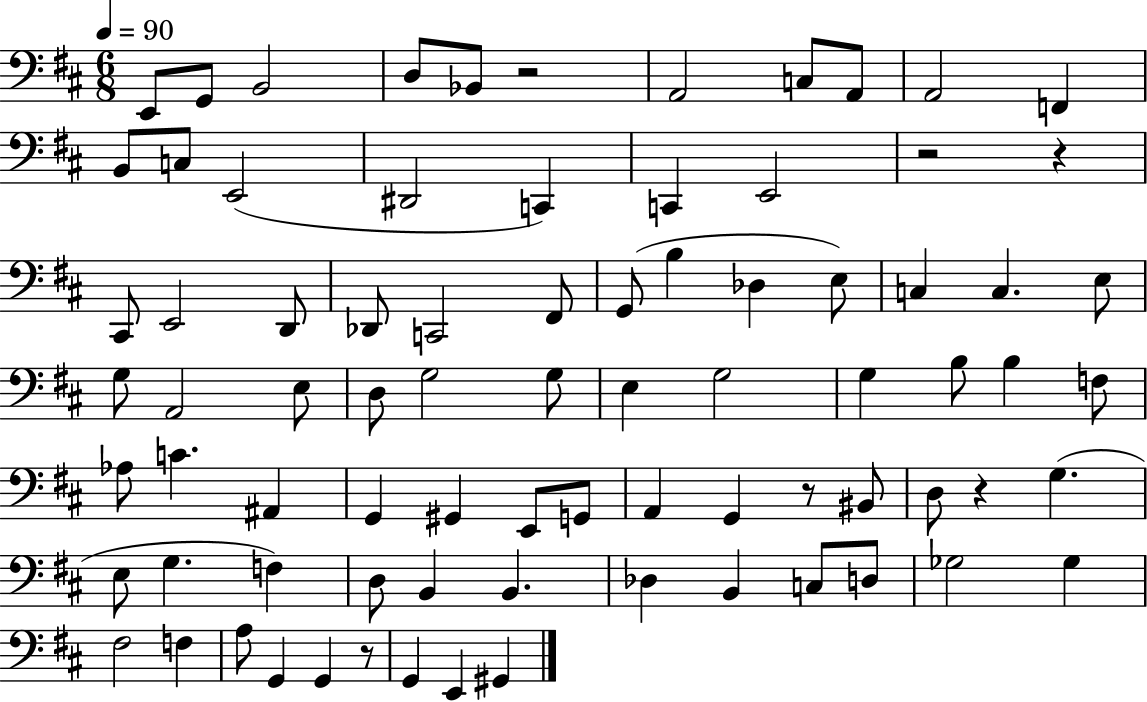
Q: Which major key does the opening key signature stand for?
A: D major